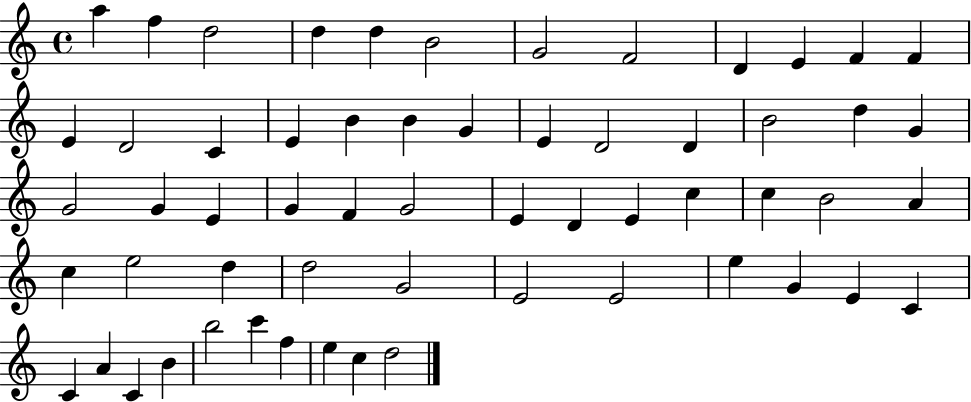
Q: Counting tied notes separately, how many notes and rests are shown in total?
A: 59